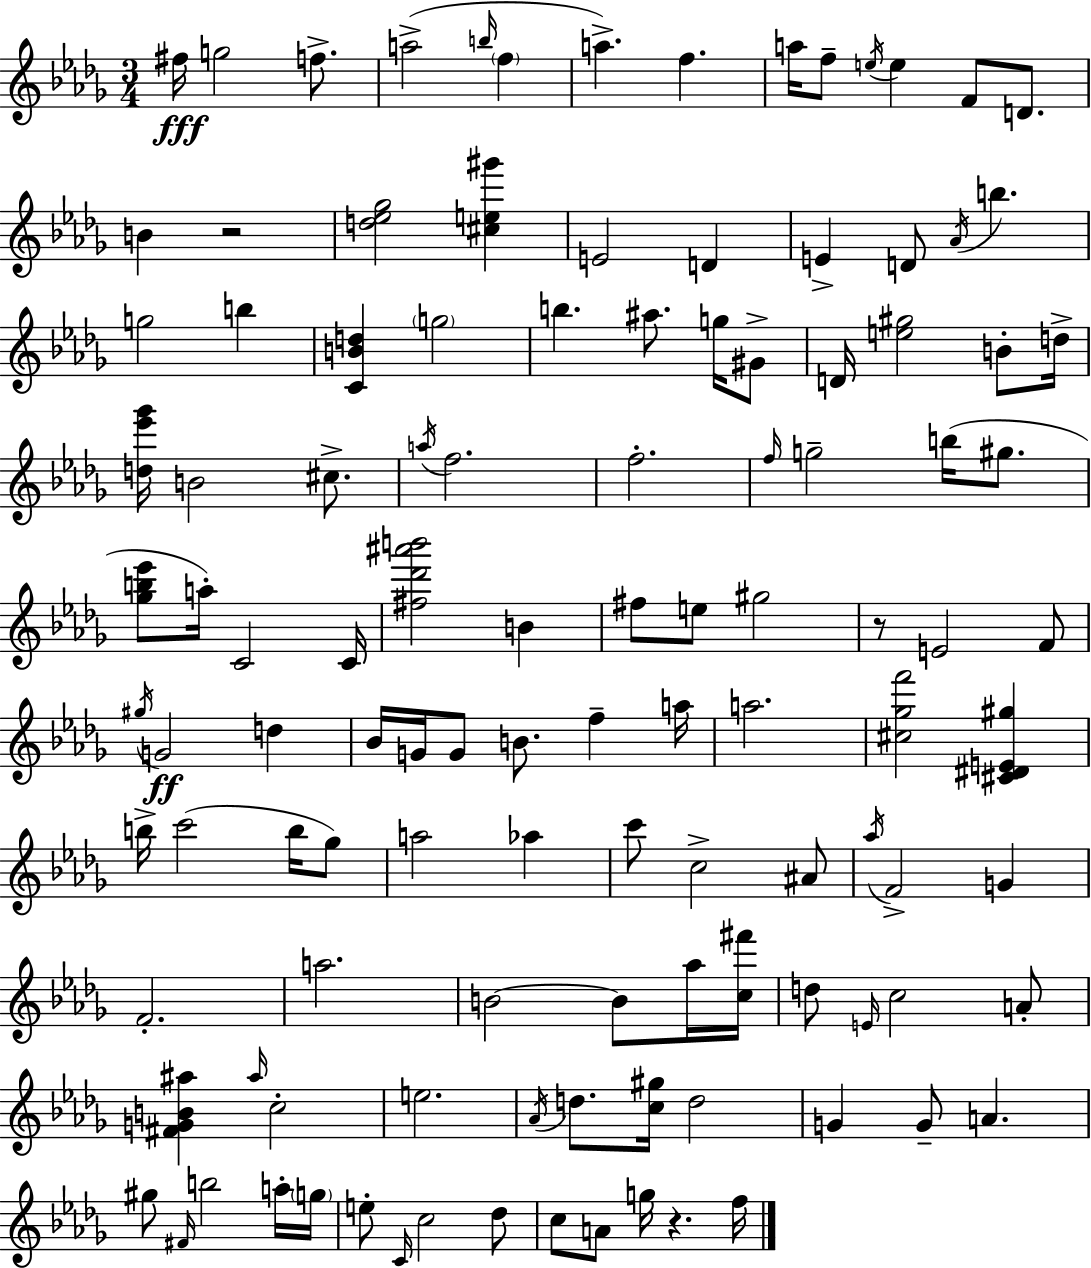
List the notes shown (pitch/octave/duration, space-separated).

F#5/s G5/h F5/e. A5/h {B5/s} F5/q A5/q. F5/q. A5/s F5/e {E5/s} E5/q F4/e D4/e. B4/q R/h [D5,Eb5,Gb5]/h [C#5,E5,G#6]/q E4/h D4/q E4/q D4/e {Ab4/s} B5/q. G5/h B5/q [C4,B4,D5]/q G5/h B5/q. A#5/e. G5/s G#4/e D4/s [E5,G#5]/h B4/e D5/s [D5,Eb6,Gb6]/s B4/h C#5/e. {A5/s} F5/h. F5/h. {F5/s} G5/h B5/s G#5/e. [Gb5,B5,Eb6]/e A5/s C4/h C4/s [F#5,Db6,A#6,B6]/h B4/q F#5/e E5/e G#5/h R/e E4/h F4/e {G#5/s} G4/h D5/q Bb4/s G4/s G4/e B4/e. F5/q A5/s A5/h. [C#5,Gb5,F6]/h [C#4,D#4,E4,G#5]/q B5/s C6/h B5/s Gb5/e A5/h Ab5/q C6/e C5/h A#4/e {Ab5/s} F4/h G4/q F4/h. A5/h. B4/h B4/e Ab5/s [C5,F#6]/s D5/e {E4/s} C5/h A4/e [F#4,G4,B4,A#5]/q {A#5/s} C5/h E5/h. {Ab4/s} D5/e. [C5,G#5]/s D5/h G4/q G4/e A4/q. G#5/e {F#4/s} B5/h A5/s G5/s E5/e {C4/s} C5/h Db5/e C5/e A4/e G5/s R/q. F5/s